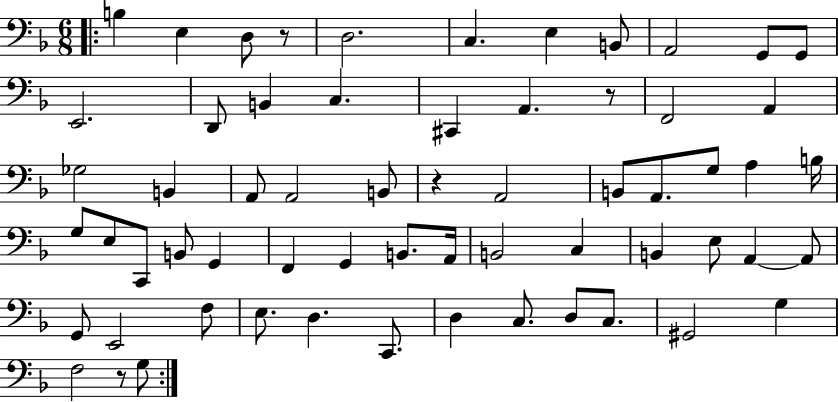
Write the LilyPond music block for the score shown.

{
  \clef bass
  \numericTimeSignature
  \time 6/8
  \key f \major
  \repeat volta 2 { \bar ".|:" b4 e4 d8 r8 | d2. | c4. e4 b,8 | a,2 g,8 g,8 | \break e,2. | d,8 b,4 c4. | cis,4 a,4. r8 | f,2 a,4 | \break ges2 b,4 | a,8 a,2 b,8 | r4 a,2 | b,8 a,8. g8 a4 b16 | \break g8 e8 c,8 b,8 g,4 | f,4 g,4 b,8. a,16 | b,2 c4 | b,4 e8 a,4~ a,8 | \break g,8 e,2 f8 | e8. d4. c,8. | d4 c8. d8 c8. | gis,2 g4 | \break f2 r8 g8 | }
}